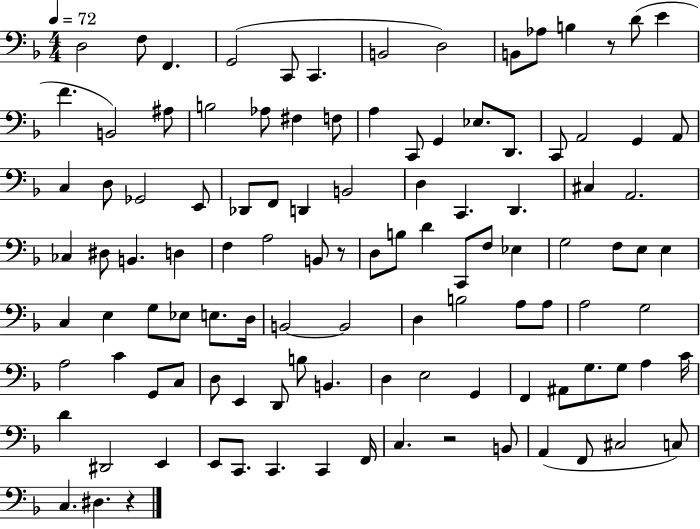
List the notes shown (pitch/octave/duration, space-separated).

D3/h F3/e F2/q. G2/h C2/e C2/q. B2/h D3/h B2/e Ab3/e B3/q R/e D4/e E4/q F4/q. B2/h A#3/e B3/h Ab3/e F#3/q F3/e A3/q C2/e G2/q Eb3/e. D2/e. C2/e A2/h G2/q A2/e C3/q D3/e Gb2/h E2/e Db2/e F2/e D2/q B2/h D3/q C2/q. D2/q. C#3/q A2/h. Cb3/q D#3/e B2/q. D3/q F3/q A3/h B2/e R/e D3/e B3/e D4/q C2/e F3/e Eb3/q G3/h F3/e E3/e E3/q C3/q E3/q G3/e Eb3/e E3/e. D3/s B2/h B2/h D3/q B3/h A3/e A3/e A3/h G3/h A3/h C4/q G2/e C3/e D3/e E2/q D2/e B3/e B2/q. D3/q E3/h G2/q F2/q A#2/e G3/e. G3/e A3/q C4/s D4/q D#2/h E2/q E2/e C2/e. C2/q. C2/q F2/s C3/q. R/h B2/e A2/q F2/e C#3/h C3/e C3/q. D#3/q. R/q